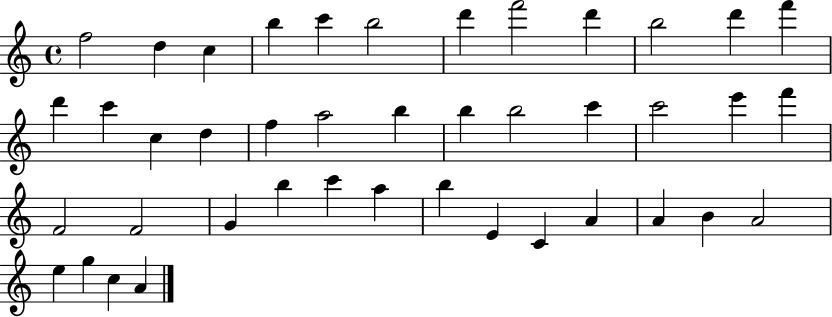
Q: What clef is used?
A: treble